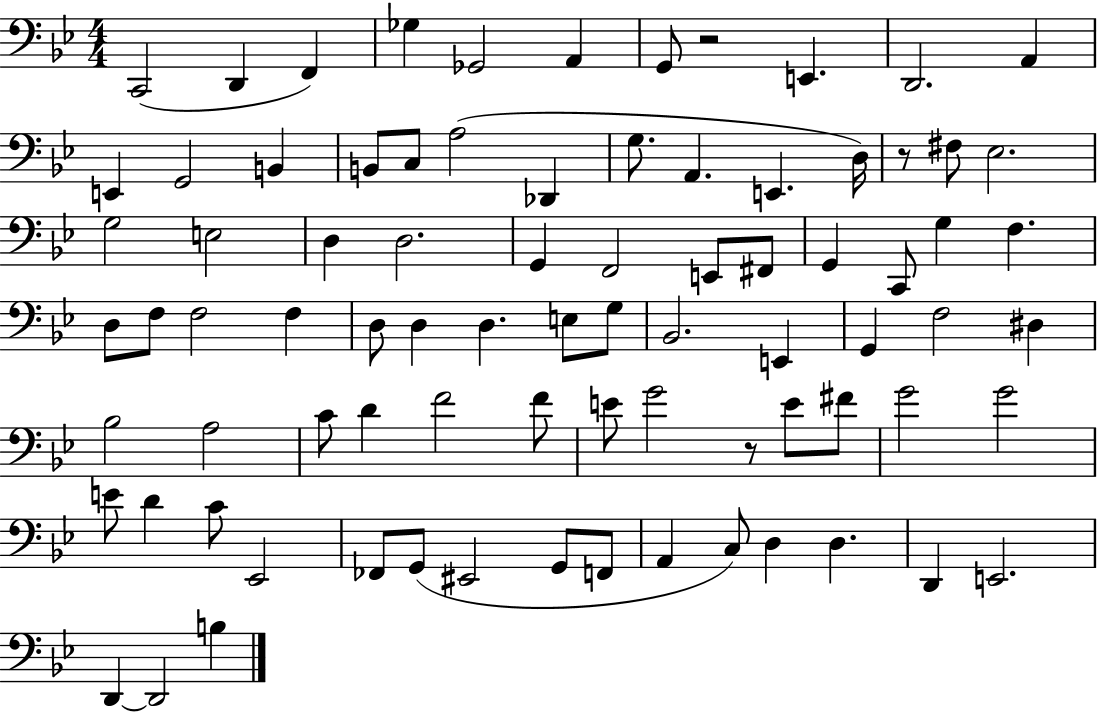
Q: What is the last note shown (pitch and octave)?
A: B3